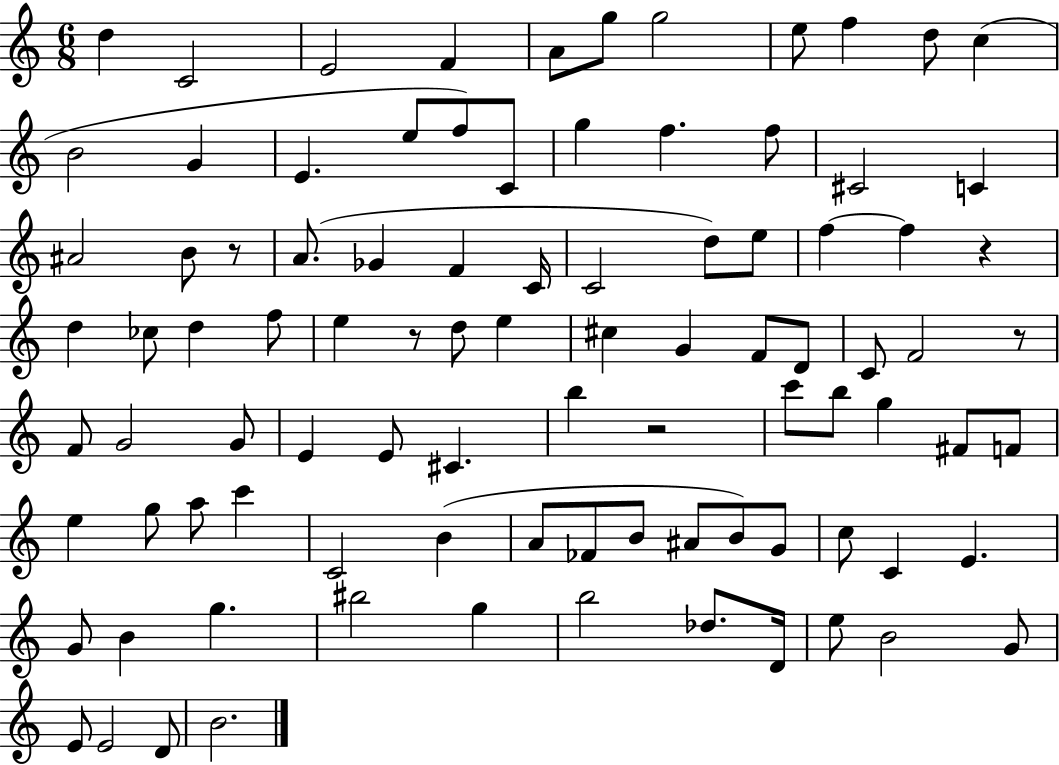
X:1
T:
M:6/8
L:1/8
K:C
d2 C4 | E4 F2 | A g g4 | e f2 d (c2 |
B4 G2 | E3 e f) C | g2 f3 f | ^C4 =C2 |
^A4 B z | (A3/2 _G2 F2 C/2 | C4 d) e | f2- f2 z2 |
d2 _c d2 f | e2 z d e2 | ^c2 G2 F D | C F4 z |
F G4 G | E2 E ^C3 | b2 z4 | c' b g2 ^F =F |
e2 g a c'2 | C4 (B2 | A _F B ^A B) G | c C2 E3 |
G B2 g3 | ^b4 g2 | b4 _d3/2 =D/2 | e B4 G |
E E4 D | B6 |]